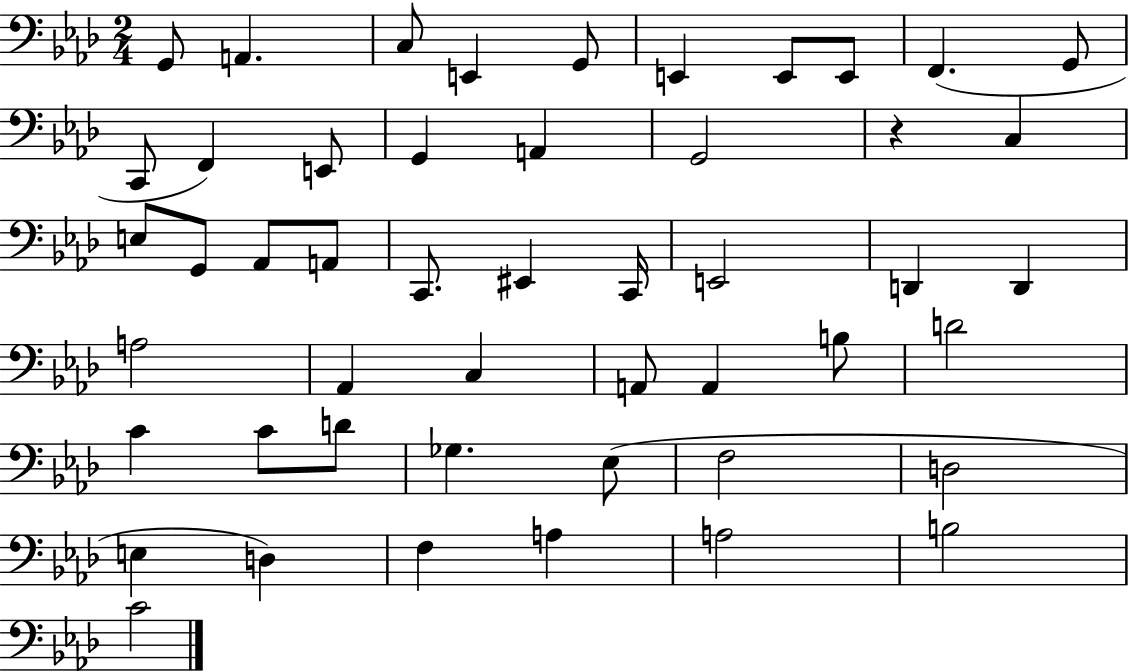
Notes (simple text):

G2/e A2/q. C3/e E2/q G2/e E2/q E2/e E2/e F2/q. G2/e C2/e F2/q E2/e G2/q A2/q G2/h R/q C3/q E3/e G2/e Ab2/e A2/e C2/e. E#2/q C2/s E2/h D2/q D2/q A3/h Ab2/q C3/q A2/e A2/q B3/e D4/h C4/q C4/e D4/e Gb3/q. Eb3/e F3/h D3/h E3/q D3/q F3/q A3/q A3/h B3/h C4/h